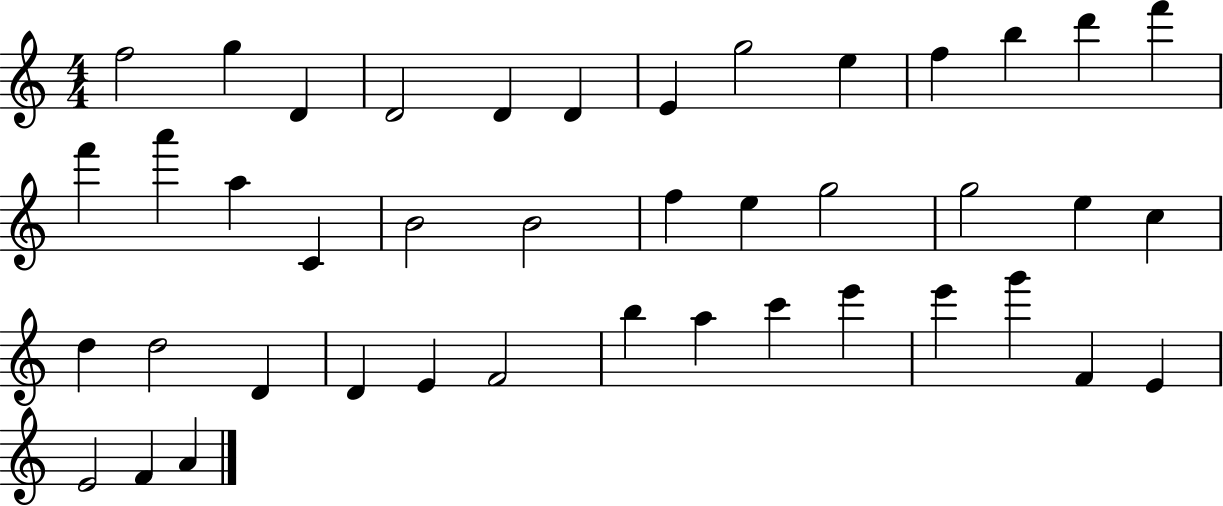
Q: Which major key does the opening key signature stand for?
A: C major